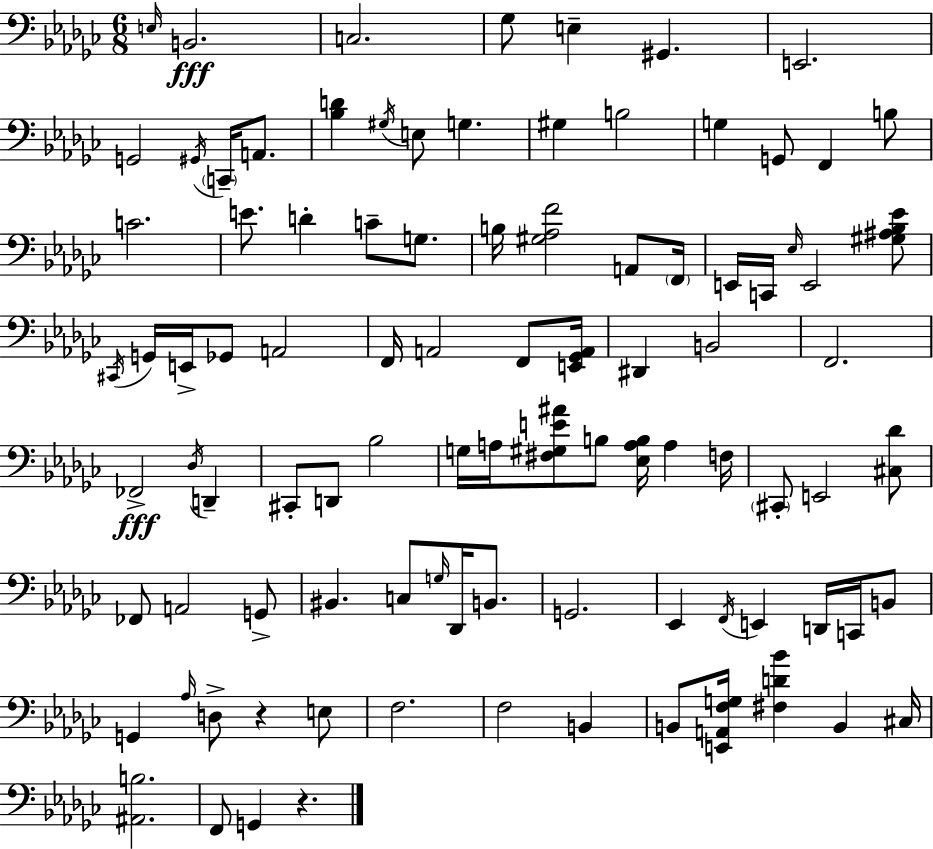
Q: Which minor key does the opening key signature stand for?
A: Eb minor